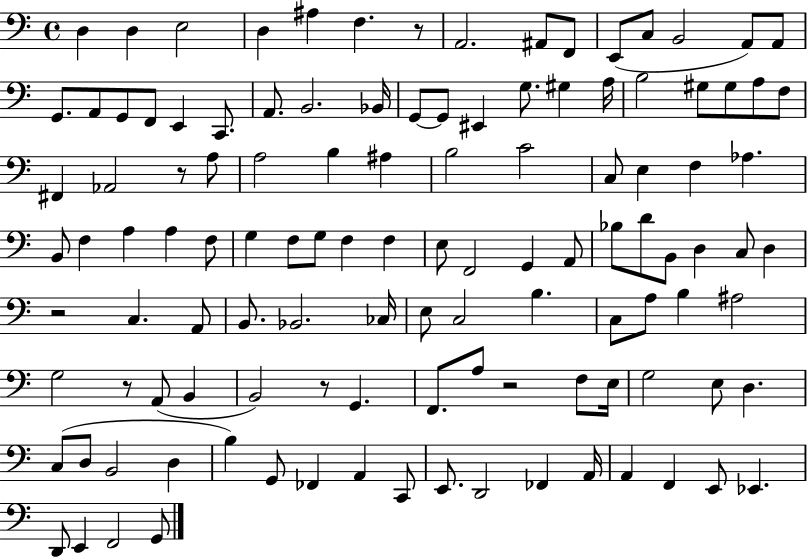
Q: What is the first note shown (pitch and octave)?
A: D3